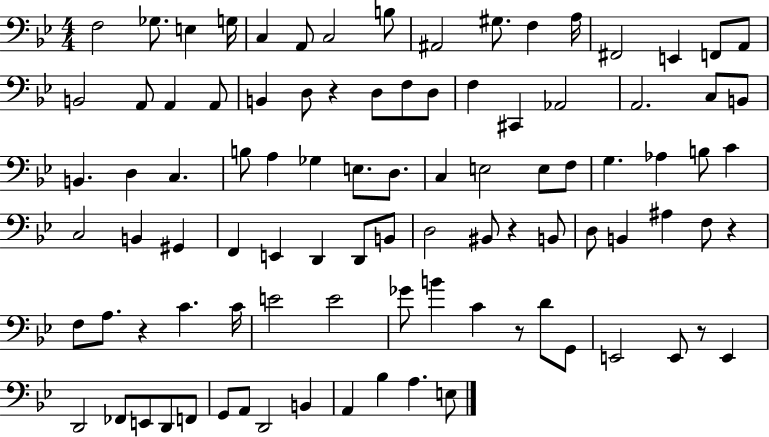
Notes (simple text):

F3/h Gb3/e. E3/q G3/s C3/q A2/e C3/h B3/e A#2/h G#3/e. F3/q A3/s F#2/h E2/q F2/e A2/e B2/h A2/e A2/q A2/e B2/q D3/e R/q D3/e F3/e D3/e F3/q C#2/q Ab2/h A2/h. C3/e B2/e B2/q. D3/q C3/q. B3/e A3/q Gb3/q E3/e. D3/e. C3/q E3/h E3/e F3/e G3/q. Ab3/q B3/e C4/q C3/h B2/q G#2/q F2/q E2/q D2/q D2/e B2/e D3/h B#2/e R/q B2/e D3/e B2/q A#3/q F3/e R/q F3/e A3/e. R/q C4/q. C4/s E4/h E4/h Gb4/e B4/q C4/q R/e D4/e G2/e E2/h E2/e R/e E2/q D2/h Fb2/e E2/e D2/e F2/e G2/e A2/e D2/h B2/q A2/q Bb3/q A3/q. E3/e